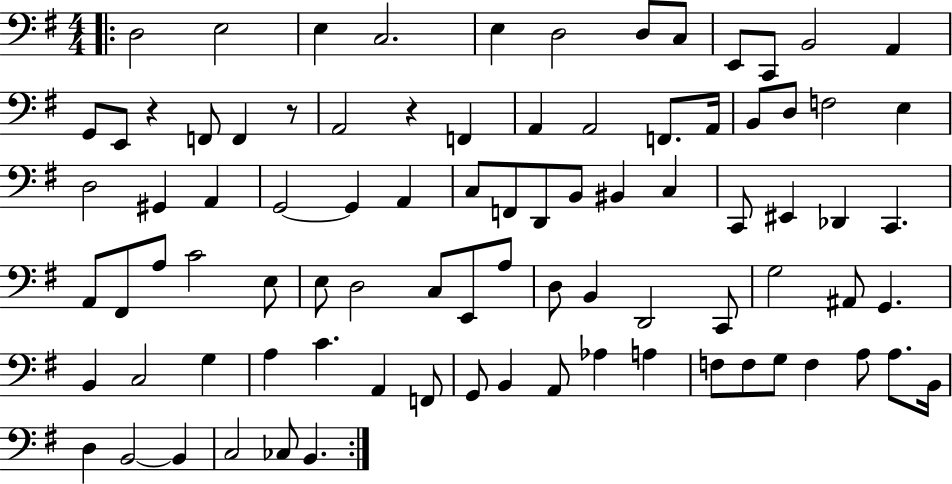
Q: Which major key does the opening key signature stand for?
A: G major